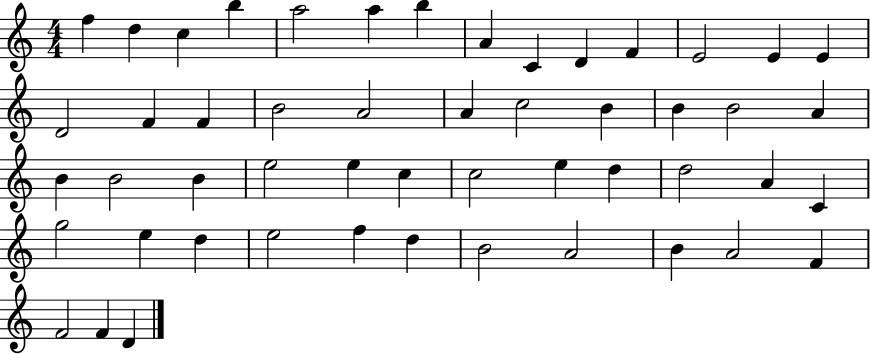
X:1
T:
M:4/4
L:1/8
K:C
f2 d2 c2 b2 | a4 a2 b2 | A2 C2 D2 F2 | E4 E2 E2 |
D4 F2 F2 | B4 A4 | A2 c4 B2 | B2 B4 A2 |
B2 B4 B2 | e4 e2 c2 | c4 e2 d2 | d4 A2 C2 |
g4 e2 d2 | e4 f2 d2 | B4 A4 | B2 A4 F2 |
F4 F2 D2 |]